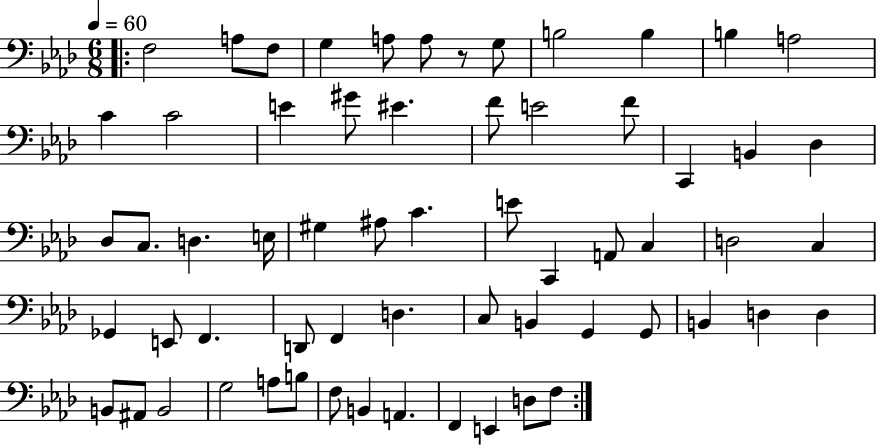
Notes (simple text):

F3/h A3/e F3/e G3/q A3/e A3/e R/e G3/e B3/h B3/q B3/q A3/h C4/q C4/h E4/q G#4/e E#4/q. F4/e E4/h F4/e C2/q B2/q Db3/q Db3/e C3/e. D3/q. E3/s G#3/q A#3/e C4/q. E4/e C2/q A2/e C3/q D3/h C3/q Gb2/q E2/e F2/q. D2/e F2/q D3/q. C3/e B2/q G2/q G2/e B2/q D3/q D3/q B2/e A#2/e B2/h G3/h A3/e B3/e F3/e B2/q A2/q. F2/q E2/q D3/e F3/e